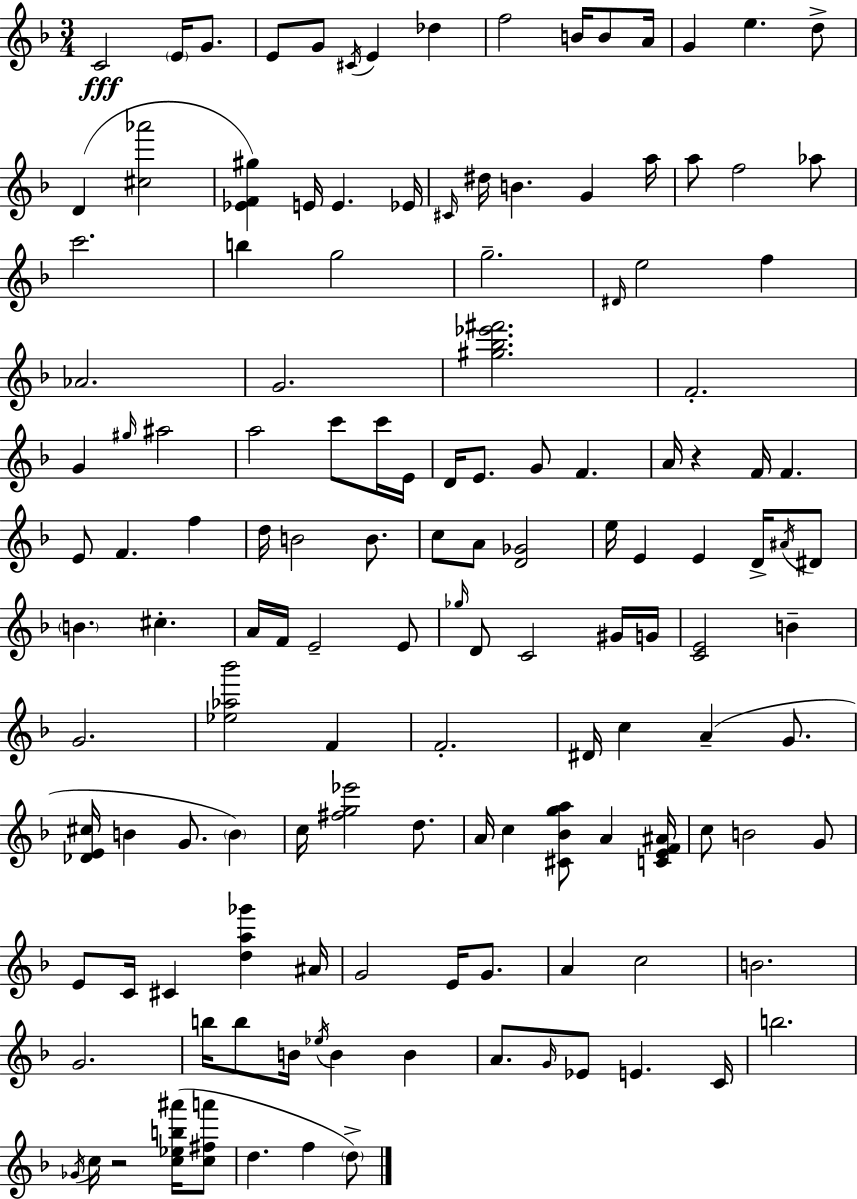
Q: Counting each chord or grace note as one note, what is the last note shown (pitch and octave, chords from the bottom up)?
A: D5